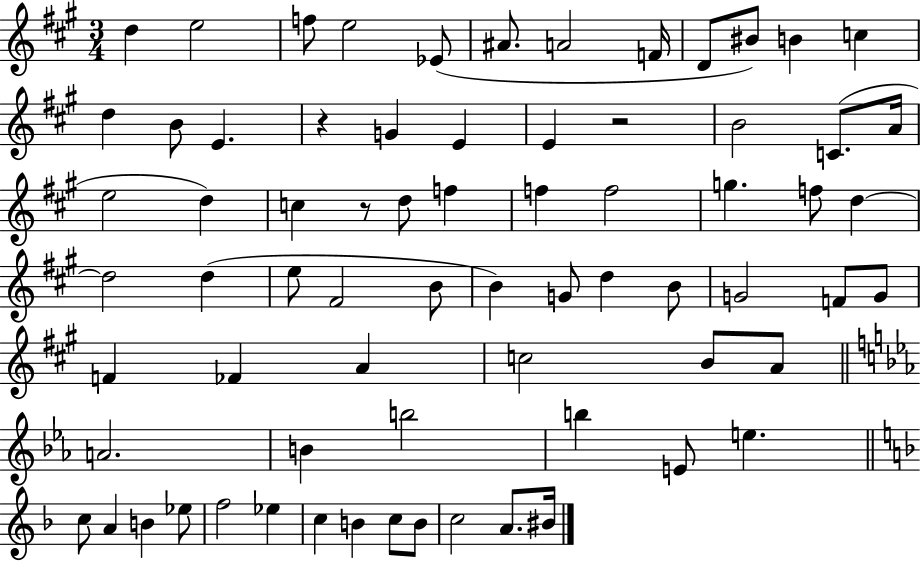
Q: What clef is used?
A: treble